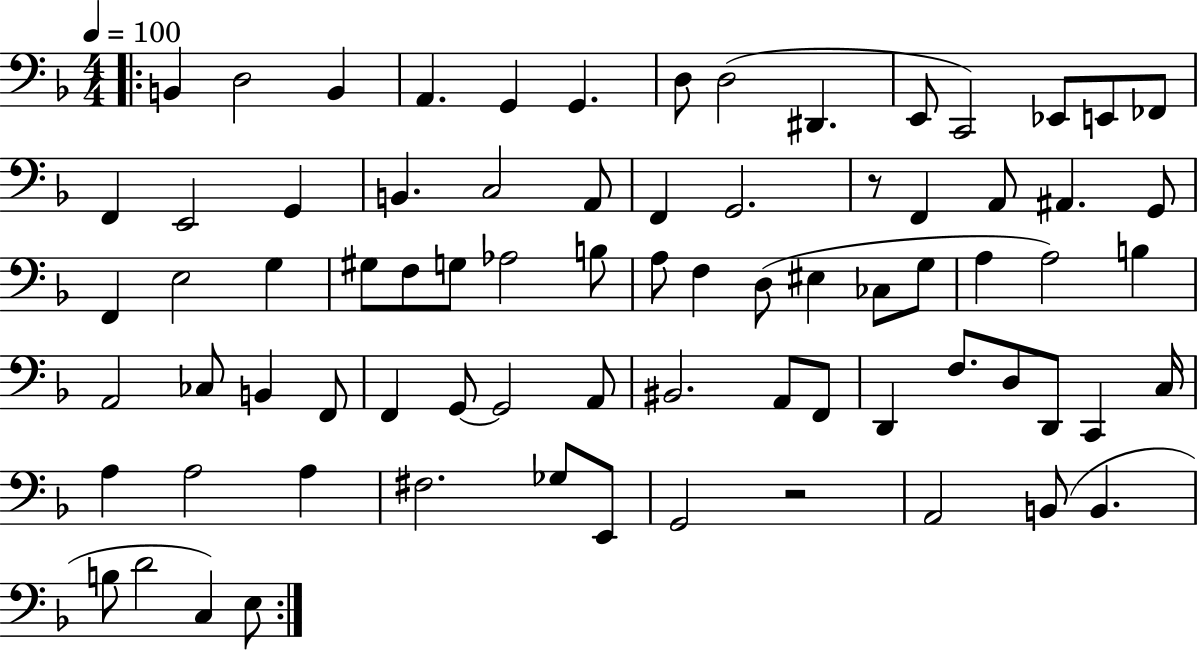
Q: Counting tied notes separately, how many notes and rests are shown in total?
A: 76